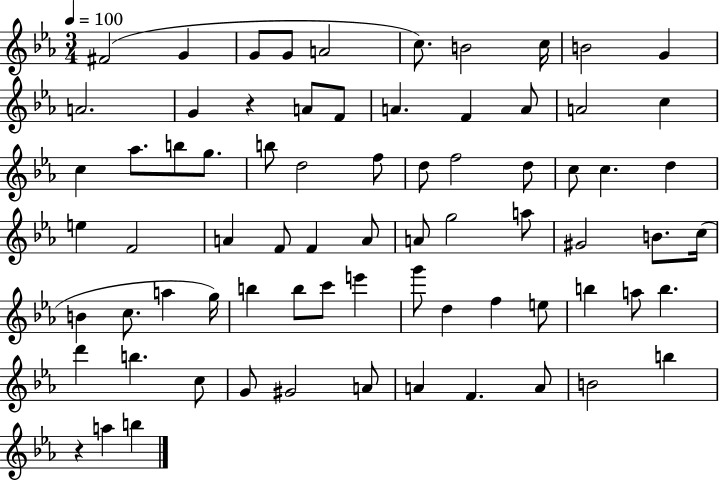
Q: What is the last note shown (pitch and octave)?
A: B5